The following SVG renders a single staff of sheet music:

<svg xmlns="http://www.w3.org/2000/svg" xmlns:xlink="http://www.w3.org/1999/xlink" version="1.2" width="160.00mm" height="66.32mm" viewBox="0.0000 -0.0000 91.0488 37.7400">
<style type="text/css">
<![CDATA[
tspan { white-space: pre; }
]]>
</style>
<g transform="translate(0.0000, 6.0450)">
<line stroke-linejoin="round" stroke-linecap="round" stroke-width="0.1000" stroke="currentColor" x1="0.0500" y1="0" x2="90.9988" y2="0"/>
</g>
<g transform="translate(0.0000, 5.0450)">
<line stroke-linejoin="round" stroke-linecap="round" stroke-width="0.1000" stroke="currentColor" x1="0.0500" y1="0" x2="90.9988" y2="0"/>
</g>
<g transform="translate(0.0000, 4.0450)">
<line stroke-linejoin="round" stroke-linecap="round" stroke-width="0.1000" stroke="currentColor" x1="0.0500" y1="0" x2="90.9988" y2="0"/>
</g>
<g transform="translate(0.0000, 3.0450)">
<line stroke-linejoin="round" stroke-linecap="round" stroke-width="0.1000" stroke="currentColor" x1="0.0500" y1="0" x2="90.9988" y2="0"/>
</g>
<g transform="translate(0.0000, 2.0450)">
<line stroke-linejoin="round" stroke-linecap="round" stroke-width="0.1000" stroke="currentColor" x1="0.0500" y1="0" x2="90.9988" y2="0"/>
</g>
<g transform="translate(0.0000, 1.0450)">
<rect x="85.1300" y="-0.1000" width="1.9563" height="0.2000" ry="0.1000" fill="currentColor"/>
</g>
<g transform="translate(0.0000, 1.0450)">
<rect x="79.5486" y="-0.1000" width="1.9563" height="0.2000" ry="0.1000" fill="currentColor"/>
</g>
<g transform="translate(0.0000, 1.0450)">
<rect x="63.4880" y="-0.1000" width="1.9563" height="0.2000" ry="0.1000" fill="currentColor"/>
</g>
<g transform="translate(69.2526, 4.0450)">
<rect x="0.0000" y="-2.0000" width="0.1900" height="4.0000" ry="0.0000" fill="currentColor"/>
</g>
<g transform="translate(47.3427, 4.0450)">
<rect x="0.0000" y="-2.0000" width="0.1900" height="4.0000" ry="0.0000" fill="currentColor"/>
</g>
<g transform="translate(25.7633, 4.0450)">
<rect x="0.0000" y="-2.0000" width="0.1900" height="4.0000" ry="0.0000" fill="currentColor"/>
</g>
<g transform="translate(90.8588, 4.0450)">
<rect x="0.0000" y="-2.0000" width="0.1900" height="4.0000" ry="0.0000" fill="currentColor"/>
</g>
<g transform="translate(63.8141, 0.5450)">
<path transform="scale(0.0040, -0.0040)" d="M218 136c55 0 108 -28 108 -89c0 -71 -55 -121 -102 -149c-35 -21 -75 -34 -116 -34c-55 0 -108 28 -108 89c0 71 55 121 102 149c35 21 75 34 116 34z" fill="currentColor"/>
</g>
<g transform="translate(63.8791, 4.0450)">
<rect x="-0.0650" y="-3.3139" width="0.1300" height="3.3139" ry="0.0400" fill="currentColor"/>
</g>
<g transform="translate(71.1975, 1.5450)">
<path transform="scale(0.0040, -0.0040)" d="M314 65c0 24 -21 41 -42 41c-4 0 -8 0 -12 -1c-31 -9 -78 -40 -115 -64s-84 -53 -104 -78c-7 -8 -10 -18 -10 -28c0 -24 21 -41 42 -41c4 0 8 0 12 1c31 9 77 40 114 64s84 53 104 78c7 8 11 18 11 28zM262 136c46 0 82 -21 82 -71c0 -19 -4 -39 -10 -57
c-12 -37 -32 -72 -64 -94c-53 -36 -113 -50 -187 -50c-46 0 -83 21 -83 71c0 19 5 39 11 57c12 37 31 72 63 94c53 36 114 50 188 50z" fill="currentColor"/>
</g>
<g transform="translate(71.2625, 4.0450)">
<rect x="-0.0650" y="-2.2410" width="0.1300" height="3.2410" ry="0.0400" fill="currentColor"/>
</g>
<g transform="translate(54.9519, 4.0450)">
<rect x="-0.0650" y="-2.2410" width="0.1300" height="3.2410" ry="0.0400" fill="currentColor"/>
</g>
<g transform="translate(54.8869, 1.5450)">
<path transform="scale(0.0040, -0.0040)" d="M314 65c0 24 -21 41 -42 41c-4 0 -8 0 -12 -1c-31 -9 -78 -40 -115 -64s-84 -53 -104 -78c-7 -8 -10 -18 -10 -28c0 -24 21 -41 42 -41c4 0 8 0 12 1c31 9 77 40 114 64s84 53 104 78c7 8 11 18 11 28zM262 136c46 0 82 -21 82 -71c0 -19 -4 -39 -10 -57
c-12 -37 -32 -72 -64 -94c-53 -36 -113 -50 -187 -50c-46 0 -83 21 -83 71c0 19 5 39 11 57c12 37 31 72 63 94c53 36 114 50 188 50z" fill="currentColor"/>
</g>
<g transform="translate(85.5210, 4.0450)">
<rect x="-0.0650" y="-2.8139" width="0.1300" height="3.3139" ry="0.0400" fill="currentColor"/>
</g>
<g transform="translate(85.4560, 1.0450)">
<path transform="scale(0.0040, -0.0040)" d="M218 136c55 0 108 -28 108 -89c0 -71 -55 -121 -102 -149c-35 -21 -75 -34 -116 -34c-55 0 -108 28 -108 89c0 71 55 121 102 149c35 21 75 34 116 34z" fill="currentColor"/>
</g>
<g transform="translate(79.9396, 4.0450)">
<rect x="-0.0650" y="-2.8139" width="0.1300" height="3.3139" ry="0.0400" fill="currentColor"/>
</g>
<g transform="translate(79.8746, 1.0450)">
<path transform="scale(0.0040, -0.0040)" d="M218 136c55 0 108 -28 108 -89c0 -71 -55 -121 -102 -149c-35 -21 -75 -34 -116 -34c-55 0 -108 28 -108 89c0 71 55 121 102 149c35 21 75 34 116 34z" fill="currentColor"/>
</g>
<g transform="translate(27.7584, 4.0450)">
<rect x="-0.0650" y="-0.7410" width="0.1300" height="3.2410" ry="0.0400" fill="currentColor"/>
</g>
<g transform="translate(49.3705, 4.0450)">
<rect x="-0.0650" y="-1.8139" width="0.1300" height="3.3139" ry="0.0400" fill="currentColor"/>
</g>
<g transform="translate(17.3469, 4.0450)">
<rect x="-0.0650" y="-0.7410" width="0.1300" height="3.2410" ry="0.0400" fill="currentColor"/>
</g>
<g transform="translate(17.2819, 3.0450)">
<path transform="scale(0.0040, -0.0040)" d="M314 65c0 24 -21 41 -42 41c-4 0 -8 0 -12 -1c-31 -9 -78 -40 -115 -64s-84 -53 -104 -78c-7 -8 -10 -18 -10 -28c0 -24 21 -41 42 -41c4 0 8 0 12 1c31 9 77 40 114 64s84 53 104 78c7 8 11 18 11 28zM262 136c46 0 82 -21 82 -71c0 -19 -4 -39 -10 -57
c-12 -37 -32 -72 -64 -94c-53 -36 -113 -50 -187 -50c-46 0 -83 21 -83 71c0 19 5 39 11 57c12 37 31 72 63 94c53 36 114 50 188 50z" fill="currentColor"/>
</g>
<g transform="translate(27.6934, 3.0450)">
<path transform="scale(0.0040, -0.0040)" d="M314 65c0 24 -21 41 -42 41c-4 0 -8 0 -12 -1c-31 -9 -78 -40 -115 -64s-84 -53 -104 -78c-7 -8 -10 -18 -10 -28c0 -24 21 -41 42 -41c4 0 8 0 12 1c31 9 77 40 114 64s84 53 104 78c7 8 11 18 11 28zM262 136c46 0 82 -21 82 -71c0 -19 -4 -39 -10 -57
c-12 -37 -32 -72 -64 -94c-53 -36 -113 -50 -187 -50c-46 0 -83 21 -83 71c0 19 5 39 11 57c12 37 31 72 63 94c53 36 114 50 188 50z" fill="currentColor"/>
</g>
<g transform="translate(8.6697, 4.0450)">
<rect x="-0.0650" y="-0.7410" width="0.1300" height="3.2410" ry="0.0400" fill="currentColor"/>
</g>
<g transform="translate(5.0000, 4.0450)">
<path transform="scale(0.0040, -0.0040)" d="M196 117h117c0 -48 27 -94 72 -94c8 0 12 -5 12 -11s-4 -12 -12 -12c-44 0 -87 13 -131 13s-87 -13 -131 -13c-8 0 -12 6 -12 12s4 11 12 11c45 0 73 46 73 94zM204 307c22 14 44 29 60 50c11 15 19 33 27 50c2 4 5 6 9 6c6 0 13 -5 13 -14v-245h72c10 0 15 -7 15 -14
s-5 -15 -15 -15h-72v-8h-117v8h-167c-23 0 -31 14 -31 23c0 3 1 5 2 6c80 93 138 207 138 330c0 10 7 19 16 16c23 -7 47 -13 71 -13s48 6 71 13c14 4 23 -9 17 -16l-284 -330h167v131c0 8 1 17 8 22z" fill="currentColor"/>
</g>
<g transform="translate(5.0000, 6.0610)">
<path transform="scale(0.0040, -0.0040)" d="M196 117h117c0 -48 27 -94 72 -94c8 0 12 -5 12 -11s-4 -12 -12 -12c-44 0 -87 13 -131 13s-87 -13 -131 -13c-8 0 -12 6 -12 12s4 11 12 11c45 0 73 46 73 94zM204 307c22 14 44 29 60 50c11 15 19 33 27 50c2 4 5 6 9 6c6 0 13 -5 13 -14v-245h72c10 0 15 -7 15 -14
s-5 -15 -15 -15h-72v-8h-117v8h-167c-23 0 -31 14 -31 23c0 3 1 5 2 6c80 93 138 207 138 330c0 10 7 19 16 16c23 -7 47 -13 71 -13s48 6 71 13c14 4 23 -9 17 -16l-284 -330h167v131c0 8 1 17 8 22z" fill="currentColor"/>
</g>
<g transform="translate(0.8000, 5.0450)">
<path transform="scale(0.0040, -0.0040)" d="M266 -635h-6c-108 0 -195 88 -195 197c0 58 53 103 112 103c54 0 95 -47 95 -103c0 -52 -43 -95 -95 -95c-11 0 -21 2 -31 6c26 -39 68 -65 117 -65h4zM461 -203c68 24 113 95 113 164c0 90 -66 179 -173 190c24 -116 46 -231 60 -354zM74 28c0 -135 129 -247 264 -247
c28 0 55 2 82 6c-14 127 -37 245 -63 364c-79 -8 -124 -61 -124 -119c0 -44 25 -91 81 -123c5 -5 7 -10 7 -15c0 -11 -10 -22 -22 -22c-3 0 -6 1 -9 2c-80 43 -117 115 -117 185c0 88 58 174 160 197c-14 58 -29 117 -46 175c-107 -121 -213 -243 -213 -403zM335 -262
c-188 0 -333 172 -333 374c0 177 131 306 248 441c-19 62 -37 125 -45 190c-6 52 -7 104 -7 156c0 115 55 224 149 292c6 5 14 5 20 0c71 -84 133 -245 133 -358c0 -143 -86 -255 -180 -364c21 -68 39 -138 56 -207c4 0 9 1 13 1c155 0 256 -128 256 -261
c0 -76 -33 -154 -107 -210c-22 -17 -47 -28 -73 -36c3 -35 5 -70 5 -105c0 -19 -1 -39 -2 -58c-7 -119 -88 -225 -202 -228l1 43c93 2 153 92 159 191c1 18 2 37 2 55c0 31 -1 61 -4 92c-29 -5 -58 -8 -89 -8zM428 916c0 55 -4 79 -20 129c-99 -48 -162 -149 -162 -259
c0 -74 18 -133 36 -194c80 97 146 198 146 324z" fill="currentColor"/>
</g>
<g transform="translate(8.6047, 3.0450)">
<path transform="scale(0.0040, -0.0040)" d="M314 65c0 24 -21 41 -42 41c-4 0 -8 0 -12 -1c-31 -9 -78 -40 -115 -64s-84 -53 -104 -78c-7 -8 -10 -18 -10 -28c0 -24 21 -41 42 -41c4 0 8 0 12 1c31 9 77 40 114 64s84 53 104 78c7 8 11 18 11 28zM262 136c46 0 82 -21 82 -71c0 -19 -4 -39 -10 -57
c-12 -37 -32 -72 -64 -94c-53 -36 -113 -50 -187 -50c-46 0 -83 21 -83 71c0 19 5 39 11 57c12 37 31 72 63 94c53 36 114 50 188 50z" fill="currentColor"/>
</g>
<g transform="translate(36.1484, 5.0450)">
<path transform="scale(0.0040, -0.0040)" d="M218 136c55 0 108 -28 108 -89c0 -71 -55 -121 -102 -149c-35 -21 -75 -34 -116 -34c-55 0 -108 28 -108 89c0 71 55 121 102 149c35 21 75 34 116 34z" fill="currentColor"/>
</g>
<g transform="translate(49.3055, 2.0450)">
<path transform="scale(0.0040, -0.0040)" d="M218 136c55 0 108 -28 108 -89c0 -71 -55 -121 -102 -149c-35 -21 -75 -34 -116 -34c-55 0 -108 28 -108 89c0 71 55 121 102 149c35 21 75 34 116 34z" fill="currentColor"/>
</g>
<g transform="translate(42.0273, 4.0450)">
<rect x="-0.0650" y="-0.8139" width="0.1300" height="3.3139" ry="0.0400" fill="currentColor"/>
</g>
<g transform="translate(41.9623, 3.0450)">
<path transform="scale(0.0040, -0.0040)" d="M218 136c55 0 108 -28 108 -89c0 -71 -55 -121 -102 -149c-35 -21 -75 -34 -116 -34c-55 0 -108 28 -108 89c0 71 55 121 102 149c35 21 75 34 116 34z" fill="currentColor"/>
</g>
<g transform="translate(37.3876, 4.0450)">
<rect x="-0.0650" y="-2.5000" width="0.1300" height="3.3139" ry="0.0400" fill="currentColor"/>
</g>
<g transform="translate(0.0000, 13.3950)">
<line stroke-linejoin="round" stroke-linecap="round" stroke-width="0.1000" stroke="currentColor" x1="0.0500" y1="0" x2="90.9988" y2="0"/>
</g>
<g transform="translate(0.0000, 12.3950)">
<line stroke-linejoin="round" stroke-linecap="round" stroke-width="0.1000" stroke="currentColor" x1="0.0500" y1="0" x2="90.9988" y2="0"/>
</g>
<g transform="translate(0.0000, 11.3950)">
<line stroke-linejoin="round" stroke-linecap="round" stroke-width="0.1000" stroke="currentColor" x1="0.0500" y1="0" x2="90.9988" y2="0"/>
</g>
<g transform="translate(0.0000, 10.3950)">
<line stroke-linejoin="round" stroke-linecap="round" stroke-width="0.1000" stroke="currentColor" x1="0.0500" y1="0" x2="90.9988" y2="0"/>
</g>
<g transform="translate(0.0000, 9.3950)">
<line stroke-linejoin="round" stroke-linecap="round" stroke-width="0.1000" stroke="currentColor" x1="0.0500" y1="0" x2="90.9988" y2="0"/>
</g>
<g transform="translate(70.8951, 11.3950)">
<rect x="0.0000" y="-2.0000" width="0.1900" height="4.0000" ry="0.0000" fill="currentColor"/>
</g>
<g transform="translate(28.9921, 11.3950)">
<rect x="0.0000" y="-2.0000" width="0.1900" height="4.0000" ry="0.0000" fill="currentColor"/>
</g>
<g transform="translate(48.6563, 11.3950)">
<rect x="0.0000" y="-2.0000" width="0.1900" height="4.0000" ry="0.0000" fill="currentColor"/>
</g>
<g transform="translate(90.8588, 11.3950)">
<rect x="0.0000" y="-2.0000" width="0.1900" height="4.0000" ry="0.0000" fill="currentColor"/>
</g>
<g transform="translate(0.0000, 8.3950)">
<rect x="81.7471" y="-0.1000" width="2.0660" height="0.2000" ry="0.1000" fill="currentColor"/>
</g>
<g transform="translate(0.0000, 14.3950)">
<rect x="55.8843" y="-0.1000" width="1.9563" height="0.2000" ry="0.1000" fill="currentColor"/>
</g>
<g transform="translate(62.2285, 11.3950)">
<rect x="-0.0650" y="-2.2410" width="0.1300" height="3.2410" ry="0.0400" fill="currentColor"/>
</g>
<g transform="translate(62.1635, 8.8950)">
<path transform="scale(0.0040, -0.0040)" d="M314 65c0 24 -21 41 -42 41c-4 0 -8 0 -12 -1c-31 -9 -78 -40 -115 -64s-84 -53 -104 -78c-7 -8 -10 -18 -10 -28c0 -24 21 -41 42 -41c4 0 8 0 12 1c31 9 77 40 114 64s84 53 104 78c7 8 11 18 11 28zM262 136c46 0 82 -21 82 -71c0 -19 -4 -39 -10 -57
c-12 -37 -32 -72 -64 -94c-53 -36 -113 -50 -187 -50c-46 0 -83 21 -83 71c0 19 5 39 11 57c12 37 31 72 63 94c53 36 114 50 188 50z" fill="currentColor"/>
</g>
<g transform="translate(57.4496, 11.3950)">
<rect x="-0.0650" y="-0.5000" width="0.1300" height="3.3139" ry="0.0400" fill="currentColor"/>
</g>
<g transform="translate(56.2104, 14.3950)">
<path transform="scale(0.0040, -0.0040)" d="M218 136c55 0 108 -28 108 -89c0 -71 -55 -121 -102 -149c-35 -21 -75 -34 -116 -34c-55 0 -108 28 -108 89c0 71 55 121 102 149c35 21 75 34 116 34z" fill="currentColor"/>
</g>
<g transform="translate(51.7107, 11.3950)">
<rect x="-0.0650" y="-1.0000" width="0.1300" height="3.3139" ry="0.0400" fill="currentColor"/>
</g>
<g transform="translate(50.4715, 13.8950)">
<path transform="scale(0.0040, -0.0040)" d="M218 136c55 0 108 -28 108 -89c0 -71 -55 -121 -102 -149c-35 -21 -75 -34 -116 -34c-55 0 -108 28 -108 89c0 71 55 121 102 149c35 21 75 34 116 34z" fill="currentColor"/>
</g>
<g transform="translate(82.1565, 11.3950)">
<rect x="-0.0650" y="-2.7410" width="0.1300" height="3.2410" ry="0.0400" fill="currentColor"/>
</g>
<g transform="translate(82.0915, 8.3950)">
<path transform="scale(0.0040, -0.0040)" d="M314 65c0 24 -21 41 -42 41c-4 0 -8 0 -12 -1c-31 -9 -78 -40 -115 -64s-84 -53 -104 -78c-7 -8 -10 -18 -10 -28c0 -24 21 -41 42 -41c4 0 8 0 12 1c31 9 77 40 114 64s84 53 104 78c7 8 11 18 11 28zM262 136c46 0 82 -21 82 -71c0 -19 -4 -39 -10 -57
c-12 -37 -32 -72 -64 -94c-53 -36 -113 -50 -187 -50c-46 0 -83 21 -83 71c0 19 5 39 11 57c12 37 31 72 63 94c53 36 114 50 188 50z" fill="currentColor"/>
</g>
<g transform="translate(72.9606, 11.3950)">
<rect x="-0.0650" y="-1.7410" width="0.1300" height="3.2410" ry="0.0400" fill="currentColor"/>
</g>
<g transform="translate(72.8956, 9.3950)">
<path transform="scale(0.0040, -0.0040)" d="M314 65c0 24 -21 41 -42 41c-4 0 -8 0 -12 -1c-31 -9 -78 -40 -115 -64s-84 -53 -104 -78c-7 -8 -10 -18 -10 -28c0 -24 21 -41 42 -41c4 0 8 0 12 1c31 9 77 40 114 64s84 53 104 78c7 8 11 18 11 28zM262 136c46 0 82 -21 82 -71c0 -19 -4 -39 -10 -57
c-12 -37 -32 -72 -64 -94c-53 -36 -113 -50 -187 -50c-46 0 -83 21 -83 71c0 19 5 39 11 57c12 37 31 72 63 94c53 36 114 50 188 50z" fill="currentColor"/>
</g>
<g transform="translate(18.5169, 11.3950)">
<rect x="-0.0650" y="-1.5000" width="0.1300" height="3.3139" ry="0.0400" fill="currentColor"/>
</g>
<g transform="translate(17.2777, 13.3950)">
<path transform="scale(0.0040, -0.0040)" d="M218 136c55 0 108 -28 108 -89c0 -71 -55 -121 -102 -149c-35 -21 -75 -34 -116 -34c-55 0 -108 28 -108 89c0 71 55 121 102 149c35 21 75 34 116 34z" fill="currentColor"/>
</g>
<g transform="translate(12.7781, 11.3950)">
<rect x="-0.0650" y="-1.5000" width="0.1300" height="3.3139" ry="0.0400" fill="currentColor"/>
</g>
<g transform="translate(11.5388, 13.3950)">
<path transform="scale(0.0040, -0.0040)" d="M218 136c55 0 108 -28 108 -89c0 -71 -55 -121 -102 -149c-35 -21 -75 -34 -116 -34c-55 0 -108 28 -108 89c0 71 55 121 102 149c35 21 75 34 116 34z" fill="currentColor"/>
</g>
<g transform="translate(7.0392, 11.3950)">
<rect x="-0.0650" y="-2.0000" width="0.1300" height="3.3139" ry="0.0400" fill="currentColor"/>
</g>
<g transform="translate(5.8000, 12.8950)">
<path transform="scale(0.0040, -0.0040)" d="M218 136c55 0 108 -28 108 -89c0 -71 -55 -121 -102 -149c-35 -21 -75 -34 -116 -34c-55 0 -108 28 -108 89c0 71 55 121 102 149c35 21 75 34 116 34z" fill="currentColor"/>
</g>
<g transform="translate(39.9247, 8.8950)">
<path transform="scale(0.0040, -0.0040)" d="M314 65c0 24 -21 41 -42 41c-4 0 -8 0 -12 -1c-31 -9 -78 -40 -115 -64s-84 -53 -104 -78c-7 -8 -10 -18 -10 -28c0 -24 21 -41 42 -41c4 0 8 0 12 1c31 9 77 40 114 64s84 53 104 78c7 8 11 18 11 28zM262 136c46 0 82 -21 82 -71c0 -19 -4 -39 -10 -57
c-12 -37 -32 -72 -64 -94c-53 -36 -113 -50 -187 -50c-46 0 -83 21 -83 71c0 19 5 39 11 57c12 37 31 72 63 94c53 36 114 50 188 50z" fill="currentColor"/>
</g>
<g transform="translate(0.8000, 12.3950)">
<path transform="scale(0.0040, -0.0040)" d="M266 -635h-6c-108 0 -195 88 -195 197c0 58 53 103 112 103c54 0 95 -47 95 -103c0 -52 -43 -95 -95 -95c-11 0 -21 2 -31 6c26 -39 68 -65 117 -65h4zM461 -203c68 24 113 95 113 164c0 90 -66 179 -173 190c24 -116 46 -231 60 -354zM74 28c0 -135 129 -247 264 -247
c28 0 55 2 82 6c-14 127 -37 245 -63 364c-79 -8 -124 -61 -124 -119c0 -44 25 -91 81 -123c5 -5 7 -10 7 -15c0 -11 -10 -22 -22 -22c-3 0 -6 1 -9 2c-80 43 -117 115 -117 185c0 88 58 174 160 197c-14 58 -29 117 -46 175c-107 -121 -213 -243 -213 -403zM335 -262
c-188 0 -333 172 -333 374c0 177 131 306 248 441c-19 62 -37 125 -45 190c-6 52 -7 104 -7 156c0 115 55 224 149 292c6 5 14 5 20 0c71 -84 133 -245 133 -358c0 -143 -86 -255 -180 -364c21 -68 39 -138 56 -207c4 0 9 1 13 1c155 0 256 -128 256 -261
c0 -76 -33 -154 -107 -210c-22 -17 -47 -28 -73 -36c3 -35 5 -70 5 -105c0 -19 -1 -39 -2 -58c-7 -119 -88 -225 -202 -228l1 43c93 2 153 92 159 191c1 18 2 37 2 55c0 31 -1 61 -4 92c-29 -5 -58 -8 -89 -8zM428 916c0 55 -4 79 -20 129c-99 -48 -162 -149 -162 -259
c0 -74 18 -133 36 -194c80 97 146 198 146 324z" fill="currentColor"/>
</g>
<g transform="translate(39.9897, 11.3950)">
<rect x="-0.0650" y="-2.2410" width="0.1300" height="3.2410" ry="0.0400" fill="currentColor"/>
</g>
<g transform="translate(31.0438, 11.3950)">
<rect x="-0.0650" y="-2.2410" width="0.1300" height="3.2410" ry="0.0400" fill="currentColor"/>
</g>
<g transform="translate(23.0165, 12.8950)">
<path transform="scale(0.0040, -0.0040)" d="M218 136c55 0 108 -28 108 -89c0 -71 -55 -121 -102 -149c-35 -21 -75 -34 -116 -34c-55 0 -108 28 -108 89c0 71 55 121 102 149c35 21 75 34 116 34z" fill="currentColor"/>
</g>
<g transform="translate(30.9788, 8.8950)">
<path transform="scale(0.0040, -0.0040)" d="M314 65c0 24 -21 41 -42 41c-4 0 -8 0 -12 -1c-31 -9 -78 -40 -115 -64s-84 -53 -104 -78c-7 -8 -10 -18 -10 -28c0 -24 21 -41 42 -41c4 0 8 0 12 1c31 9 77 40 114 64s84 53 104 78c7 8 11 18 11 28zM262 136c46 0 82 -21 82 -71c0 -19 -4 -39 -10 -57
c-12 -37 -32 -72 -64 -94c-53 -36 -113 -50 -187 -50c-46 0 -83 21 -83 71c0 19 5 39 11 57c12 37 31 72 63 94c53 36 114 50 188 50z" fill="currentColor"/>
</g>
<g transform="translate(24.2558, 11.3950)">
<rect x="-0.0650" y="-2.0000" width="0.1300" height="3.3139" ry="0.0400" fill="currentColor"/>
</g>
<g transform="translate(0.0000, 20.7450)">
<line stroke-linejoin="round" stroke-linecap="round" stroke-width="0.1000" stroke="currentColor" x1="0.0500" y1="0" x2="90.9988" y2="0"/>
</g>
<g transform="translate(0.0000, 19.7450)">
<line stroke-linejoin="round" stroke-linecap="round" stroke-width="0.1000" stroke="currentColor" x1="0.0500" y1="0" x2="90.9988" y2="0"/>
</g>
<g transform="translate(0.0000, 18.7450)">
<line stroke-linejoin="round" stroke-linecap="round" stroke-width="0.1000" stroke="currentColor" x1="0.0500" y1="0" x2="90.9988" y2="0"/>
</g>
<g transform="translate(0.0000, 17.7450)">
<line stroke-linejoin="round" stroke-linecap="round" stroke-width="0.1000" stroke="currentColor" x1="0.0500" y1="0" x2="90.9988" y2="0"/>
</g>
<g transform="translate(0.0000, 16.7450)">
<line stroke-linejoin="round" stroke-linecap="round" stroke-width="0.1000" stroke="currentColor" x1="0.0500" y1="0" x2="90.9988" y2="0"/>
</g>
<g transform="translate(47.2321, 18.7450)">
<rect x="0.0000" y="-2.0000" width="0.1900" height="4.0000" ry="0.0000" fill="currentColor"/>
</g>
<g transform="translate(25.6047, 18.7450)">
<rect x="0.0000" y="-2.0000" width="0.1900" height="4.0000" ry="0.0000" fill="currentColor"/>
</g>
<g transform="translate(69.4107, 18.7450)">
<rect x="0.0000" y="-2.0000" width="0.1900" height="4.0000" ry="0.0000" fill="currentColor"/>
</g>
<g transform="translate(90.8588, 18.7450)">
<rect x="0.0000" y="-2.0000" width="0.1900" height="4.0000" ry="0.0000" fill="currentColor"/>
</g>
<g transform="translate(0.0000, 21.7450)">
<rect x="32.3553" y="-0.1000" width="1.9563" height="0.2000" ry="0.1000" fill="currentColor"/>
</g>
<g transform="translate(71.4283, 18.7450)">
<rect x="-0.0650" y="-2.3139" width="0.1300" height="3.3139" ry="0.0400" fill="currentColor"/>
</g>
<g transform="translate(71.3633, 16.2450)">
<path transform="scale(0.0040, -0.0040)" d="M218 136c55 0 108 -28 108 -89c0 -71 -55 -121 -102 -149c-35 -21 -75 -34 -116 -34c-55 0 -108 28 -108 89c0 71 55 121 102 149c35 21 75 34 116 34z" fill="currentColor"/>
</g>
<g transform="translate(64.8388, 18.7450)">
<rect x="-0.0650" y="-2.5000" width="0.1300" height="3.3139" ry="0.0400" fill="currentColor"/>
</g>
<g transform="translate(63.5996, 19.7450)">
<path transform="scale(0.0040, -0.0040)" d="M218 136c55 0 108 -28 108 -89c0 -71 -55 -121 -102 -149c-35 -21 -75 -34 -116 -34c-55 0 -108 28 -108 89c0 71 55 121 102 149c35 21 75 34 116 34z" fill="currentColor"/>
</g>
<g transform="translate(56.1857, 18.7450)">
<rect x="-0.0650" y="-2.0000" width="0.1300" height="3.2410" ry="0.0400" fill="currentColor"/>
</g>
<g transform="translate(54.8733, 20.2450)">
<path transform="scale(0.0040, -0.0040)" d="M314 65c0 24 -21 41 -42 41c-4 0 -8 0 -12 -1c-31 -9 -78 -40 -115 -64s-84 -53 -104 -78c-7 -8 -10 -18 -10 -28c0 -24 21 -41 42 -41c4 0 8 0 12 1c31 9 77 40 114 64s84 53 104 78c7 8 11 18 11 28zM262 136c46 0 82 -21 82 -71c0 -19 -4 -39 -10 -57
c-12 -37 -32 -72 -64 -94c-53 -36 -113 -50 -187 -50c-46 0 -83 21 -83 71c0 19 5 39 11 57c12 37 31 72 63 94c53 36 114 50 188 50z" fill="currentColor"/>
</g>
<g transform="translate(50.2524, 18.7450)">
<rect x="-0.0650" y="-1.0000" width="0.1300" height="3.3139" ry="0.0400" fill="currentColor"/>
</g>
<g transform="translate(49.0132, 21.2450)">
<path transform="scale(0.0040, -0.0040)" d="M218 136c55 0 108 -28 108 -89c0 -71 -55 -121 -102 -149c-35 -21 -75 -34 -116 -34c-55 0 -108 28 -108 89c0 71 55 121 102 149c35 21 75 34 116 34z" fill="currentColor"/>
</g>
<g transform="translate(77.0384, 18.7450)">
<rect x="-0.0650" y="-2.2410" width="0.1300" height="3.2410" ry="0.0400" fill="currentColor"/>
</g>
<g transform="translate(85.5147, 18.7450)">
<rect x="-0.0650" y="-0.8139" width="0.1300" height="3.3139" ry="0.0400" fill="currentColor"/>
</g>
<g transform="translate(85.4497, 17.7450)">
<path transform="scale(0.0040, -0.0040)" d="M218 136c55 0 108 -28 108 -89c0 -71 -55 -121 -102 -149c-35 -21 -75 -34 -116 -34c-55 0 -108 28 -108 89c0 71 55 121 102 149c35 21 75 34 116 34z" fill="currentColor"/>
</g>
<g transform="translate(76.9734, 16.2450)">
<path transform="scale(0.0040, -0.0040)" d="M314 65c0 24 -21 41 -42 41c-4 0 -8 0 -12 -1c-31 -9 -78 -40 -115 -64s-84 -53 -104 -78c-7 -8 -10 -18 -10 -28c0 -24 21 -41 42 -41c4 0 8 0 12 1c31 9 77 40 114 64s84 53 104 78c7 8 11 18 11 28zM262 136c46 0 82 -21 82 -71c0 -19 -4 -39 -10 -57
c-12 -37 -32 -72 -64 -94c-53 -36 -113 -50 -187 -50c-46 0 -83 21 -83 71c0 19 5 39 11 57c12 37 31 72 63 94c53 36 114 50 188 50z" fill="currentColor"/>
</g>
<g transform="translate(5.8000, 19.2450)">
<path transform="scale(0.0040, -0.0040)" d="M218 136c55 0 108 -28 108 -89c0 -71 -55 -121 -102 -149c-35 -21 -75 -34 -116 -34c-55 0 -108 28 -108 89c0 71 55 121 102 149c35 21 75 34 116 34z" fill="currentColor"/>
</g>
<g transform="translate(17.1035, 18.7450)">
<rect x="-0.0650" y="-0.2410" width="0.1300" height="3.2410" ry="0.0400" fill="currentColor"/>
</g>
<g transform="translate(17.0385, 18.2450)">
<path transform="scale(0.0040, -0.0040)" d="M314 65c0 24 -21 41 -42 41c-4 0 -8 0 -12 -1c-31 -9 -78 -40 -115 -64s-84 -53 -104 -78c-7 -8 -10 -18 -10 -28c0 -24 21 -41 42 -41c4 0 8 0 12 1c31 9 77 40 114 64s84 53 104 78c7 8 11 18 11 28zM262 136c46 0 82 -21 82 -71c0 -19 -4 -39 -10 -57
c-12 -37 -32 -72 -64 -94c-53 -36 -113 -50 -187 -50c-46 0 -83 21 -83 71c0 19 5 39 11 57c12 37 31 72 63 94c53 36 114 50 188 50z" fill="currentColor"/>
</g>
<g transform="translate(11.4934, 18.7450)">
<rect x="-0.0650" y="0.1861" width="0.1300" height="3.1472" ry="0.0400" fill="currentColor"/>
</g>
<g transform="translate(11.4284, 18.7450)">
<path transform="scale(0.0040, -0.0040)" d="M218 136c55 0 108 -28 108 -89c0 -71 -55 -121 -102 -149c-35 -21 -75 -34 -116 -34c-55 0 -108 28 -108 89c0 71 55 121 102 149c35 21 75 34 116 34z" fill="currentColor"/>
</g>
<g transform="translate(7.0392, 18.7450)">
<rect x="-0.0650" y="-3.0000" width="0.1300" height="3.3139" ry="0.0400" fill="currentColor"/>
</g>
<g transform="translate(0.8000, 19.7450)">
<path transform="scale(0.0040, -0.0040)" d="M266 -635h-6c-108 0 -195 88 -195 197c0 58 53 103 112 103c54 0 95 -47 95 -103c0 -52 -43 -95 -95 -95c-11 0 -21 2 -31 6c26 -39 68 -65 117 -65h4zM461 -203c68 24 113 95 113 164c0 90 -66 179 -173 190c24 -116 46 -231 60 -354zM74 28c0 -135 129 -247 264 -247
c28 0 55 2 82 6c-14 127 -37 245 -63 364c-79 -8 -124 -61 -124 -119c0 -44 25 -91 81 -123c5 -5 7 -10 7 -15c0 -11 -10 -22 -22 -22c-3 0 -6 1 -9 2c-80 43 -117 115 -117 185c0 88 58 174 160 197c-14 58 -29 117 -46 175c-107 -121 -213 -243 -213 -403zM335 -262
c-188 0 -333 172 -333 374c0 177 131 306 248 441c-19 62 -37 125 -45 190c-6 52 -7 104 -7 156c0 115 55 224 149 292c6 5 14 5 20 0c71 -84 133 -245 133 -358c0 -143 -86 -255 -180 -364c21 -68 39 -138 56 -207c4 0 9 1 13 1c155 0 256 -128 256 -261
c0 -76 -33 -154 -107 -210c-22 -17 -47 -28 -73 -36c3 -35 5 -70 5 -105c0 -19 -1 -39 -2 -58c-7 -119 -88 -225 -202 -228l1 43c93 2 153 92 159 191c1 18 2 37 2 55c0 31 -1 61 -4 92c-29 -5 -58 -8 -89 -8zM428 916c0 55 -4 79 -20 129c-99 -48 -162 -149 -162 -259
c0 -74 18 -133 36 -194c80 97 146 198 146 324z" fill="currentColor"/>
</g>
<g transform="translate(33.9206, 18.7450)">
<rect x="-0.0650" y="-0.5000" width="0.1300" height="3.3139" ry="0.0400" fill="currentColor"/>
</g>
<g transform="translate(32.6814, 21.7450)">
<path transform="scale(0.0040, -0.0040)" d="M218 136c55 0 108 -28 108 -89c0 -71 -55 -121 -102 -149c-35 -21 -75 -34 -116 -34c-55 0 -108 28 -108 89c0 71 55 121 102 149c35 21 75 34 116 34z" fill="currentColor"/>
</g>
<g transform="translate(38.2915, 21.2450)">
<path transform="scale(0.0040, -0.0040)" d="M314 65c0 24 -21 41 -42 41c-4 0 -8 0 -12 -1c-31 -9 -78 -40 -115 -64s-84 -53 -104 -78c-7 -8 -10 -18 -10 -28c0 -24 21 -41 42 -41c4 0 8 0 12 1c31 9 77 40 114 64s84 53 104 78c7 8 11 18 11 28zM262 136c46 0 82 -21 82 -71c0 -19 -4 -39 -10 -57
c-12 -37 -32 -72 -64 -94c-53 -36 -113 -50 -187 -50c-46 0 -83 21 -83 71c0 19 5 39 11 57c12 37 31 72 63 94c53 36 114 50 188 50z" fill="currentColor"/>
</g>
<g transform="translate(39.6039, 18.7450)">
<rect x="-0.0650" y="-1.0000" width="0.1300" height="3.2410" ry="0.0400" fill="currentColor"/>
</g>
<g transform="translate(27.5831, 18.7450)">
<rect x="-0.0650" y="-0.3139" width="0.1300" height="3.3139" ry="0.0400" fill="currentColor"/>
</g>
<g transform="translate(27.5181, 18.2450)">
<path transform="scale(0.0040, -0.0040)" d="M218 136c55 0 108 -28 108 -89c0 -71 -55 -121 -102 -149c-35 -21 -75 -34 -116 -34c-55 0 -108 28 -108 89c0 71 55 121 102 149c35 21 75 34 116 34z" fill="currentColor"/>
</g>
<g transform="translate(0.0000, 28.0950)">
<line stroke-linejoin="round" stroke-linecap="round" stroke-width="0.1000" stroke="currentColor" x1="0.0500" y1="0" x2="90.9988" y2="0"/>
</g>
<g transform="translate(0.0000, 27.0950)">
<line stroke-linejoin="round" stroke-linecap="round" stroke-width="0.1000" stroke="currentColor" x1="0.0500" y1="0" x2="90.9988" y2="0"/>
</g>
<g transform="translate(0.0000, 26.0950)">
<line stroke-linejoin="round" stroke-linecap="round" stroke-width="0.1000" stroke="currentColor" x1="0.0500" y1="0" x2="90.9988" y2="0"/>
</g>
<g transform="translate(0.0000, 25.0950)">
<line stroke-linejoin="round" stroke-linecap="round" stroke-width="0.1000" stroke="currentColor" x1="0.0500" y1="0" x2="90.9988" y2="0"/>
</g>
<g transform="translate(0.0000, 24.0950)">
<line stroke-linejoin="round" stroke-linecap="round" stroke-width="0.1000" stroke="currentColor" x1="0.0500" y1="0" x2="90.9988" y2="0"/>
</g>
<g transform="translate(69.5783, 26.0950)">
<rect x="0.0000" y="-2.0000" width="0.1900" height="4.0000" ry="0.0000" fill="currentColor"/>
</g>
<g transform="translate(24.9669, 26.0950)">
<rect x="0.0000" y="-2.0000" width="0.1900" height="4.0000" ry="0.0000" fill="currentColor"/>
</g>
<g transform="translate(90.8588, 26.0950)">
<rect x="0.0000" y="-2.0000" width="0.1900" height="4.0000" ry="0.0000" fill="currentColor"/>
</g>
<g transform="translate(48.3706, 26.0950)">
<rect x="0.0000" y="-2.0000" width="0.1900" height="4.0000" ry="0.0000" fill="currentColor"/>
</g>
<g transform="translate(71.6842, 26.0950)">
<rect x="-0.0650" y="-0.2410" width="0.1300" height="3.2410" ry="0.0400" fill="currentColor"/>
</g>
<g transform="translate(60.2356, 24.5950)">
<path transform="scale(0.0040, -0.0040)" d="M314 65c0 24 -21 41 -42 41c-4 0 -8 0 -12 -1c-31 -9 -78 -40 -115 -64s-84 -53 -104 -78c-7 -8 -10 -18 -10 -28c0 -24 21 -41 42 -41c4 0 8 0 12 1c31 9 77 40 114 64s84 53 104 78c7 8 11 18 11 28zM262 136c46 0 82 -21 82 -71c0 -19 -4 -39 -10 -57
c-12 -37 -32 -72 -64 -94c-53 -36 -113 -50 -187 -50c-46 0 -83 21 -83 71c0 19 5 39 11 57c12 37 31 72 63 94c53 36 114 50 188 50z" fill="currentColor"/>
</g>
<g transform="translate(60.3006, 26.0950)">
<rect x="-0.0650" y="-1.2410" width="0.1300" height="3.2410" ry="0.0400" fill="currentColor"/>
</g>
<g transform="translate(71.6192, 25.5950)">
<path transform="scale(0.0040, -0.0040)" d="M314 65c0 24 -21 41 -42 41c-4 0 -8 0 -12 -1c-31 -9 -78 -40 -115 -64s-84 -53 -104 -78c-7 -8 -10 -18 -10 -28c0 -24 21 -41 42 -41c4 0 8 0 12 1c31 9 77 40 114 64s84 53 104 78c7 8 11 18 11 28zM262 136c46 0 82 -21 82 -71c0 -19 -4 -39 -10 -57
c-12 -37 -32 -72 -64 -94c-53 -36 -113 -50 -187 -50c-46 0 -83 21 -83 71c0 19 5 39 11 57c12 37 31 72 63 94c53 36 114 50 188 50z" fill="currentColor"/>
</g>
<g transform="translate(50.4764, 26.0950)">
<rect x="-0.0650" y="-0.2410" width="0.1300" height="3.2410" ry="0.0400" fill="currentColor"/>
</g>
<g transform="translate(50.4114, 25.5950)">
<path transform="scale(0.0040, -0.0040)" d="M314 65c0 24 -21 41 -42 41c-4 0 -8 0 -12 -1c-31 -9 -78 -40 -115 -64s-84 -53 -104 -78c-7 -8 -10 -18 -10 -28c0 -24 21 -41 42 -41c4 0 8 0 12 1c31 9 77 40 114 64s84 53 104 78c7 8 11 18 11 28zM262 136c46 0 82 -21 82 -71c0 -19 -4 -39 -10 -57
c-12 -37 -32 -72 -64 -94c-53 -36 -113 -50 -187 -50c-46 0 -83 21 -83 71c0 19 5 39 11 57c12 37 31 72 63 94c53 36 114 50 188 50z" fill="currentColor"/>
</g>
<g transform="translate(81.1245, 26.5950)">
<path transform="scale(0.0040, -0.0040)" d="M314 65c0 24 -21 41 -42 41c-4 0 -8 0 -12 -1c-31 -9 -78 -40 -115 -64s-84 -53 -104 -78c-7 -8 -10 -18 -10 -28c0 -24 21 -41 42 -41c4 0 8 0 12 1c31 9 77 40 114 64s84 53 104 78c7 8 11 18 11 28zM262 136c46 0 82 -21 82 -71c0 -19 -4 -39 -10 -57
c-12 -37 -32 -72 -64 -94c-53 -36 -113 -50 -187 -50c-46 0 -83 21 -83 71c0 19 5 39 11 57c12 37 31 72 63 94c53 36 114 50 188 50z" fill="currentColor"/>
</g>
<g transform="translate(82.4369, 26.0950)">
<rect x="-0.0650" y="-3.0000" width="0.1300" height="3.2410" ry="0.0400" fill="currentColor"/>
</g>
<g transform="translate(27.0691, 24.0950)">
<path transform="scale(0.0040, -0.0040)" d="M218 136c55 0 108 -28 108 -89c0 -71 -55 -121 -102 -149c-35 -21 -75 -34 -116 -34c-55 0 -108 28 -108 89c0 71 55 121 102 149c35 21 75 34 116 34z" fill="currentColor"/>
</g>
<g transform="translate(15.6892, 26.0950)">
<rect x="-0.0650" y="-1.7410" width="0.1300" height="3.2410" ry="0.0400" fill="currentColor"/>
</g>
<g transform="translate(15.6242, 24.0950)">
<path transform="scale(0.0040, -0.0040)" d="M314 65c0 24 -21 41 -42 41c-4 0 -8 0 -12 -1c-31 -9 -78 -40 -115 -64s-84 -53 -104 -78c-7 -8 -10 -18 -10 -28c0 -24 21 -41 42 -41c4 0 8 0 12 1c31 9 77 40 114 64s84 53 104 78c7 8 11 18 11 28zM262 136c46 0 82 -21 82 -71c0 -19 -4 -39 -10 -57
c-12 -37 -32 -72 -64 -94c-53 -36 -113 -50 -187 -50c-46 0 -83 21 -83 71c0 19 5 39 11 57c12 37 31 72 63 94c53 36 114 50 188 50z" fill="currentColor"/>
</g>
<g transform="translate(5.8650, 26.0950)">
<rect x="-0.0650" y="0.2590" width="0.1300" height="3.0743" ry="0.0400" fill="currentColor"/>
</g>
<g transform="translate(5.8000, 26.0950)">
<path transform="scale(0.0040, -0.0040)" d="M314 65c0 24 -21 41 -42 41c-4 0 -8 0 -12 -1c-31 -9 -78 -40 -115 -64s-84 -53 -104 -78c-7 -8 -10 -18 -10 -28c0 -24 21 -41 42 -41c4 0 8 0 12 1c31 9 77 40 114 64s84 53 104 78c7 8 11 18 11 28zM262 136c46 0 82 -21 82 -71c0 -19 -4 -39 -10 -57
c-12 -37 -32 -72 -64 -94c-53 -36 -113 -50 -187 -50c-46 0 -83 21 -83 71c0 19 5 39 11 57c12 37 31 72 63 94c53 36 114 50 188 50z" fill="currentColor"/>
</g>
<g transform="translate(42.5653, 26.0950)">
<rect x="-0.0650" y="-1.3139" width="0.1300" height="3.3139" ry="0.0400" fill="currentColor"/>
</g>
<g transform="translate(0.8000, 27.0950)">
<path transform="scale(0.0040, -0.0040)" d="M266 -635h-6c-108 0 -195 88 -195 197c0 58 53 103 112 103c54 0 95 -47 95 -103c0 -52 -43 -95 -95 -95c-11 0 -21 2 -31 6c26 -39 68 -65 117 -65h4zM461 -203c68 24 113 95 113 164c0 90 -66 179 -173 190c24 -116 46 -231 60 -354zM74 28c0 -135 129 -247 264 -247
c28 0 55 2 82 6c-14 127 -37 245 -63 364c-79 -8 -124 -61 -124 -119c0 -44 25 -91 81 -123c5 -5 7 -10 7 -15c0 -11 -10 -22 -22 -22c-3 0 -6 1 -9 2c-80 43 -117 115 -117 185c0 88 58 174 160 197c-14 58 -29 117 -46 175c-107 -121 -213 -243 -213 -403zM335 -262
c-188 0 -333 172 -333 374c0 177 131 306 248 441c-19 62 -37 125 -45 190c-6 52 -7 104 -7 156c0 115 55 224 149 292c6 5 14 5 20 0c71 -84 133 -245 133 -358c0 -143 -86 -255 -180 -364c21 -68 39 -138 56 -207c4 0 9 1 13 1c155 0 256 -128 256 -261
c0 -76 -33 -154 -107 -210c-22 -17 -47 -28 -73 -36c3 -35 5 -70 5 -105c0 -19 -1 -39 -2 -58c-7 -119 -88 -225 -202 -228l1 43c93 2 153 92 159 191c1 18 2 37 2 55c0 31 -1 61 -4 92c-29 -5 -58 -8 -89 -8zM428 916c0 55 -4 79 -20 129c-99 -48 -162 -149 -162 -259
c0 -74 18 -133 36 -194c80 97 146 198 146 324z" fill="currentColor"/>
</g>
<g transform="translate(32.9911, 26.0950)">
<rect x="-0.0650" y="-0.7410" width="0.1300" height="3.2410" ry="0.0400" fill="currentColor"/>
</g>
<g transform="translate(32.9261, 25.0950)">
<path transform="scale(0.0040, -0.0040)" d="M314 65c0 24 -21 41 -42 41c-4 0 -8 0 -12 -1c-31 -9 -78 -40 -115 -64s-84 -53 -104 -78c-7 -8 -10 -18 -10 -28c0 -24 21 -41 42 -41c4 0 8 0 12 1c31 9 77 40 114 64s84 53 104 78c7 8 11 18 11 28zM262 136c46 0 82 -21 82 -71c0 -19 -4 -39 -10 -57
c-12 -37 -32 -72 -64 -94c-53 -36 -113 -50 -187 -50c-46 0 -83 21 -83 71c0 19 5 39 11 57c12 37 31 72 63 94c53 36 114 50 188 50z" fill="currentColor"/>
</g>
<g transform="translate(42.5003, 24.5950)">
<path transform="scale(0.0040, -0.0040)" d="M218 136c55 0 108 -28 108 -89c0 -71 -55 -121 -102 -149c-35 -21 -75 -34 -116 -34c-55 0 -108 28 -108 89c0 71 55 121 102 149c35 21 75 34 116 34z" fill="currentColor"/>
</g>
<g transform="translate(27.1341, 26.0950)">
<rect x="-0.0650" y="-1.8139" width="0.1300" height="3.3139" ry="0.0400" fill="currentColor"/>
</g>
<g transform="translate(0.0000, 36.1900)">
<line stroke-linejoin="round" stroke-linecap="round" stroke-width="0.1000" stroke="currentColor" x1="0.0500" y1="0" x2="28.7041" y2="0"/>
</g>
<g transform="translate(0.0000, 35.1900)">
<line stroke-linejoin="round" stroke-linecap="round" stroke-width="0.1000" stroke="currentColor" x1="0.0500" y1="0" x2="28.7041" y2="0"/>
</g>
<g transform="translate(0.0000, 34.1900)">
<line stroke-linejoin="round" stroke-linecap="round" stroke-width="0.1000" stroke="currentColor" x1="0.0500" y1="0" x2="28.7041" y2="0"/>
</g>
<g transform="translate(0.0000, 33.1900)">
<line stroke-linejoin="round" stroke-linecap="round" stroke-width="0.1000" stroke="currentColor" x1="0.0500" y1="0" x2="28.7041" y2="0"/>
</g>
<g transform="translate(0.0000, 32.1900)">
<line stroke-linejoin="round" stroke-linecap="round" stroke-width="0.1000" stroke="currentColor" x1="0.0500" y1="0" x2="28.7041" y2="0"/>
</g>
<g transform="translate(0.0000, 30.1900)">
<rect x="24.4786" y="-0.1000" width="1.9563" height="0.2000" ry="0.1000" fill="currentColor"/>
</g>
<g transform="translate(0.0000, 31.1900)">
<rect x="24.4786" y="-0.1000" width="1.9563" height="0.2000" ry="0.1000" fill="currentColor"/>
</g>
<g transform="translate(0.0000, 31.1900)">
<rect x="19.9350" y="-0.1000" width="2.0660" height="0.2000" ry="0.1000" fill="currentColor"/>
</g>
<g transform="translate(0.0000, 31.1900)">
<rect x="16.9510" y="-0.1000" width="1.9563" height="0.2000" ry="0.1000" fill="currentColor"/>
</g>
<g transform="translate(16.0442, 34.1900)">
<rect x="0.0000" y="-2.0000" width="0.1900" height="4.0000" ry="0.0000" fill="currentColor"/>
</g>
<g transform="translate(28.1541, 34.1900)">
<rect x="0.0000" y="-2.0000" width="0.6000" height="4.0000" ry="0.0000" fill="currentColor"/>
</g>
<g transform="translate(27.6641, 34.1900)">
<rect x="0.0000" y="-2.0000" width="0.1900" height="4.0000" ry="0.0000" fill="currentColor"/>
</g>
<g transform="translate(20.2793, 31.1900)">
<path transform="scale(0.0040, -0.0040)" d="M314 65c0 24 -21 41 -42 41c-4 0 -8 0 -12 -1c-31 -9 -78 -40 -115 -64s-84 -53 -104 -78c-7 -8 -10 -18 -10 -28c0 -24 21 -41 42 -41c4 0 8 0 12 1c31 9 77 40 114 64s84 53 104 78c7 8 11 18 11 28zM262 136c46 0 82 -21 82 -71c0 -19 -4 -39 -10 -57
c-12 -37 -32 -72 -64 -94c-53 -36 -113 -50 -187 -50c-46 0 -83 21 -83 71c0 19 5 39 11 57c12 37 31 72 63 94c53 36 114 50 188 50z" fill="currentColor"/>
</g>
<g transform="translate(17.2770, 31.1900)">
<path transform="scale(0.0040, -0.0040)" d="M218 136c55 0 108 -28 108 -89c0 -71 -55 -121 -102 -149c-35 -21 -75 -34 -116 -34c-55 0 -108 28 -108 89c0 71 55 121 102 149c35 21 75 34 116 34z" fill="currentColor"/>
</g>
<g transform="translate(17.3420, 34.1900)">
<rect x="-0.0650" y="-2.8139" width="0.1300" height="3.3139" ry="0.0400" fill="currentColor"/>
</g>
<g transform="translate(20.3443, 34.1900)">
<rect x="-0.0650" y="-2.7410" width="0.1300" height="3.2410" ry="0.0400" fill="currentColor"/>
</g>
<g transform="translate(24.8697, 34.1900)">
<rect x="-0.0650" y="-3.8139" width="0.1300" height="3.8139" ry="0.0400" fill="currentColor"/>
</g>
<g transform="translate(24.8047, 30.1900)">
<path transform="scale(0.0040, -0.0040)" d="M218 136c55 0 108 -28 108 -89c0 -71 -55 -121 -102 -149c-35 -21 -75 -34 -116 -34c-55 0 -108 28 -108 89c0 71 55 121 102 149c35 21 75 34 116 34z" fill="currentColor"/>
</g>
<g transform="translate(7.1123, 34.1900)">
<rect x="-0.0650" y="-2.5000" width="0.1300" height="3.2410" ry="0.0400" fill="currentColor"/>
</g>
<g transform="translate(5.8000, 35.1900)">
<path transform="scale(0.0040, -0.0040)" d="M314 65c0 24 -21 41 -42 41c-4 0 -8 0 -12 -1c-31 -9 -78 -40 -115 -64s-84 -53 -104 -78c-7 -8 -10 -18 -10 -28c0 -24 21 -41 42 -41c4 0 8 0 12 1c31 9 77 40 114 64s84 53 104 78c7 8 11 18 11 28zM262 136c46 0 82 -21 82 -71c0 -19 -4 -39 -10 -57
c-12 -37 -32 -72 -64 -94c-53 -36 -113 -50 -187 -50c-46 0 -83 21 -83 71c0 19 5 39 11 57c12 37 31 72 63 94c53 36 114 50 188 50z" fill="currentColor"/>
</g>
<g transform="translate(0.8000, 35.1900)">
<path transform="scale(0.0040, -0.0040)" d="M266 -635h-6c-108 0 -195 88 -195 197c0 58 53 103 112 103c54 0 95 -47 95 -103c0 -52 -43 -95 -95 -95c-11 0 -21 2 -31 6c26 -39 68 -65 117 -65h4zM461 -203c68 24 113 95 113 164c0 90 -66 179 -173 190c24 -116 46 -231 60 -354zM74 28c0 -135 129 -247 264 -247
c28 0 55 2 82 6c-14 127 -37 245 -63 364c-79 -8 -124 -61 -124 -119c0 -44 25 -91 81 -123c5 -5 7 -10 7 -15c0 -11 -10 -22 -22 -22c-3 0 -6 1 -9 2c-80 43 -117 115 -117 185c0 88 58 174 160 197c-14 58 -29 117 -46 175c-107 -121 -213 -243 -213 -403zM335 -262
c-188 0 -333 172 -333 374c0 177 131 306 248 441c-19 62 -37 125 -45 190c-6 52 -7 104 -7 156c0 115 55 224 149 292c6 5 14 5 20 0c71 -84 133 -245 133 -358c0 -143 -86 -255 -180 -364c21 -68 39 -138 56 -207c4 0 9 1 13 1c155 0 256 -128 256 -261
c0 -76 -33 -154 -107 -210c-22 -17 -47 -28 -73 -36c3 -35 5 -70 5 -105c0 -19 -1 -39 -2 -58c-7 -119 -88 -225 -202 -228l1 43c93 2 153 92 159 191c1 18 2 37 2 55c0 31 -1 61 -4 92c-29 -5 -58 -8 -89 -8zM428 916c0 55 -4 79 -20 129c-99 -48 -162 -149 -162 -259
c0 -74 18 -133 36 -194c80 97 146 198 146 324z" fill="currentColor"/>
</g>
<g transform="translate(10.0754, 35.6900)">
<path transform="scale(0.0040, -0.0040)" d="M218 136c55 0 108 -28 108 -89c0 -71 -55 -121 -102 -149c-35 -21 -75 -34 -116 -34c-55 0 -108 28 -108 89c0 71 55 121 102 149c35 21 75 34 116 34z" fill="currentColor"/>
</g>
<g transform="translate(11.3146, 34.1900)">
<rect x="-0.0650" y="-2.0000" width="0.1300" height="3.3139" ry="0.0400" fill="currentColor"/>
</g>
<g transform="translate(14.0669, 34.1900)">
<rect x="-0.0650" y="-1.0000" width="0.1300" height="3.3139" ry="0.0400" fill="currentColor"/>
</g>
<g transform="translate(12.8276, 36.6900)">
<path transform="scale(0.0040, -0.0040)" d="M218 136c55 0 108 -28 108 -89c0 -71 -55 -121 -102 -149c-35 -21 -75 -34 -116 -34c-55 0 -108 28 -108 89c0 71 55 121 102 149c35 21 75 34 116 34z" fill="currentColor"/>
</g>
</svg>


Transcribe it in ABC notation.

X:1
T:
M:4/4
L:1/8
K:C
d4 d4 | d4 G2 d2 | f2 g4 b2 | g4 a2 a2 |
F2 E2 E2 F2 | g4 g4 | D2 C2 g4 | f4 a4 |
A2 B2 c4 | c2 C2 D4 | D2 F4 G2 | g2 g4 d2 |
B4 f4 | f2 d4 e2 | c4 e4 | c4 A4 |
G4 F2 D2 | a2 a4 c'2 |]